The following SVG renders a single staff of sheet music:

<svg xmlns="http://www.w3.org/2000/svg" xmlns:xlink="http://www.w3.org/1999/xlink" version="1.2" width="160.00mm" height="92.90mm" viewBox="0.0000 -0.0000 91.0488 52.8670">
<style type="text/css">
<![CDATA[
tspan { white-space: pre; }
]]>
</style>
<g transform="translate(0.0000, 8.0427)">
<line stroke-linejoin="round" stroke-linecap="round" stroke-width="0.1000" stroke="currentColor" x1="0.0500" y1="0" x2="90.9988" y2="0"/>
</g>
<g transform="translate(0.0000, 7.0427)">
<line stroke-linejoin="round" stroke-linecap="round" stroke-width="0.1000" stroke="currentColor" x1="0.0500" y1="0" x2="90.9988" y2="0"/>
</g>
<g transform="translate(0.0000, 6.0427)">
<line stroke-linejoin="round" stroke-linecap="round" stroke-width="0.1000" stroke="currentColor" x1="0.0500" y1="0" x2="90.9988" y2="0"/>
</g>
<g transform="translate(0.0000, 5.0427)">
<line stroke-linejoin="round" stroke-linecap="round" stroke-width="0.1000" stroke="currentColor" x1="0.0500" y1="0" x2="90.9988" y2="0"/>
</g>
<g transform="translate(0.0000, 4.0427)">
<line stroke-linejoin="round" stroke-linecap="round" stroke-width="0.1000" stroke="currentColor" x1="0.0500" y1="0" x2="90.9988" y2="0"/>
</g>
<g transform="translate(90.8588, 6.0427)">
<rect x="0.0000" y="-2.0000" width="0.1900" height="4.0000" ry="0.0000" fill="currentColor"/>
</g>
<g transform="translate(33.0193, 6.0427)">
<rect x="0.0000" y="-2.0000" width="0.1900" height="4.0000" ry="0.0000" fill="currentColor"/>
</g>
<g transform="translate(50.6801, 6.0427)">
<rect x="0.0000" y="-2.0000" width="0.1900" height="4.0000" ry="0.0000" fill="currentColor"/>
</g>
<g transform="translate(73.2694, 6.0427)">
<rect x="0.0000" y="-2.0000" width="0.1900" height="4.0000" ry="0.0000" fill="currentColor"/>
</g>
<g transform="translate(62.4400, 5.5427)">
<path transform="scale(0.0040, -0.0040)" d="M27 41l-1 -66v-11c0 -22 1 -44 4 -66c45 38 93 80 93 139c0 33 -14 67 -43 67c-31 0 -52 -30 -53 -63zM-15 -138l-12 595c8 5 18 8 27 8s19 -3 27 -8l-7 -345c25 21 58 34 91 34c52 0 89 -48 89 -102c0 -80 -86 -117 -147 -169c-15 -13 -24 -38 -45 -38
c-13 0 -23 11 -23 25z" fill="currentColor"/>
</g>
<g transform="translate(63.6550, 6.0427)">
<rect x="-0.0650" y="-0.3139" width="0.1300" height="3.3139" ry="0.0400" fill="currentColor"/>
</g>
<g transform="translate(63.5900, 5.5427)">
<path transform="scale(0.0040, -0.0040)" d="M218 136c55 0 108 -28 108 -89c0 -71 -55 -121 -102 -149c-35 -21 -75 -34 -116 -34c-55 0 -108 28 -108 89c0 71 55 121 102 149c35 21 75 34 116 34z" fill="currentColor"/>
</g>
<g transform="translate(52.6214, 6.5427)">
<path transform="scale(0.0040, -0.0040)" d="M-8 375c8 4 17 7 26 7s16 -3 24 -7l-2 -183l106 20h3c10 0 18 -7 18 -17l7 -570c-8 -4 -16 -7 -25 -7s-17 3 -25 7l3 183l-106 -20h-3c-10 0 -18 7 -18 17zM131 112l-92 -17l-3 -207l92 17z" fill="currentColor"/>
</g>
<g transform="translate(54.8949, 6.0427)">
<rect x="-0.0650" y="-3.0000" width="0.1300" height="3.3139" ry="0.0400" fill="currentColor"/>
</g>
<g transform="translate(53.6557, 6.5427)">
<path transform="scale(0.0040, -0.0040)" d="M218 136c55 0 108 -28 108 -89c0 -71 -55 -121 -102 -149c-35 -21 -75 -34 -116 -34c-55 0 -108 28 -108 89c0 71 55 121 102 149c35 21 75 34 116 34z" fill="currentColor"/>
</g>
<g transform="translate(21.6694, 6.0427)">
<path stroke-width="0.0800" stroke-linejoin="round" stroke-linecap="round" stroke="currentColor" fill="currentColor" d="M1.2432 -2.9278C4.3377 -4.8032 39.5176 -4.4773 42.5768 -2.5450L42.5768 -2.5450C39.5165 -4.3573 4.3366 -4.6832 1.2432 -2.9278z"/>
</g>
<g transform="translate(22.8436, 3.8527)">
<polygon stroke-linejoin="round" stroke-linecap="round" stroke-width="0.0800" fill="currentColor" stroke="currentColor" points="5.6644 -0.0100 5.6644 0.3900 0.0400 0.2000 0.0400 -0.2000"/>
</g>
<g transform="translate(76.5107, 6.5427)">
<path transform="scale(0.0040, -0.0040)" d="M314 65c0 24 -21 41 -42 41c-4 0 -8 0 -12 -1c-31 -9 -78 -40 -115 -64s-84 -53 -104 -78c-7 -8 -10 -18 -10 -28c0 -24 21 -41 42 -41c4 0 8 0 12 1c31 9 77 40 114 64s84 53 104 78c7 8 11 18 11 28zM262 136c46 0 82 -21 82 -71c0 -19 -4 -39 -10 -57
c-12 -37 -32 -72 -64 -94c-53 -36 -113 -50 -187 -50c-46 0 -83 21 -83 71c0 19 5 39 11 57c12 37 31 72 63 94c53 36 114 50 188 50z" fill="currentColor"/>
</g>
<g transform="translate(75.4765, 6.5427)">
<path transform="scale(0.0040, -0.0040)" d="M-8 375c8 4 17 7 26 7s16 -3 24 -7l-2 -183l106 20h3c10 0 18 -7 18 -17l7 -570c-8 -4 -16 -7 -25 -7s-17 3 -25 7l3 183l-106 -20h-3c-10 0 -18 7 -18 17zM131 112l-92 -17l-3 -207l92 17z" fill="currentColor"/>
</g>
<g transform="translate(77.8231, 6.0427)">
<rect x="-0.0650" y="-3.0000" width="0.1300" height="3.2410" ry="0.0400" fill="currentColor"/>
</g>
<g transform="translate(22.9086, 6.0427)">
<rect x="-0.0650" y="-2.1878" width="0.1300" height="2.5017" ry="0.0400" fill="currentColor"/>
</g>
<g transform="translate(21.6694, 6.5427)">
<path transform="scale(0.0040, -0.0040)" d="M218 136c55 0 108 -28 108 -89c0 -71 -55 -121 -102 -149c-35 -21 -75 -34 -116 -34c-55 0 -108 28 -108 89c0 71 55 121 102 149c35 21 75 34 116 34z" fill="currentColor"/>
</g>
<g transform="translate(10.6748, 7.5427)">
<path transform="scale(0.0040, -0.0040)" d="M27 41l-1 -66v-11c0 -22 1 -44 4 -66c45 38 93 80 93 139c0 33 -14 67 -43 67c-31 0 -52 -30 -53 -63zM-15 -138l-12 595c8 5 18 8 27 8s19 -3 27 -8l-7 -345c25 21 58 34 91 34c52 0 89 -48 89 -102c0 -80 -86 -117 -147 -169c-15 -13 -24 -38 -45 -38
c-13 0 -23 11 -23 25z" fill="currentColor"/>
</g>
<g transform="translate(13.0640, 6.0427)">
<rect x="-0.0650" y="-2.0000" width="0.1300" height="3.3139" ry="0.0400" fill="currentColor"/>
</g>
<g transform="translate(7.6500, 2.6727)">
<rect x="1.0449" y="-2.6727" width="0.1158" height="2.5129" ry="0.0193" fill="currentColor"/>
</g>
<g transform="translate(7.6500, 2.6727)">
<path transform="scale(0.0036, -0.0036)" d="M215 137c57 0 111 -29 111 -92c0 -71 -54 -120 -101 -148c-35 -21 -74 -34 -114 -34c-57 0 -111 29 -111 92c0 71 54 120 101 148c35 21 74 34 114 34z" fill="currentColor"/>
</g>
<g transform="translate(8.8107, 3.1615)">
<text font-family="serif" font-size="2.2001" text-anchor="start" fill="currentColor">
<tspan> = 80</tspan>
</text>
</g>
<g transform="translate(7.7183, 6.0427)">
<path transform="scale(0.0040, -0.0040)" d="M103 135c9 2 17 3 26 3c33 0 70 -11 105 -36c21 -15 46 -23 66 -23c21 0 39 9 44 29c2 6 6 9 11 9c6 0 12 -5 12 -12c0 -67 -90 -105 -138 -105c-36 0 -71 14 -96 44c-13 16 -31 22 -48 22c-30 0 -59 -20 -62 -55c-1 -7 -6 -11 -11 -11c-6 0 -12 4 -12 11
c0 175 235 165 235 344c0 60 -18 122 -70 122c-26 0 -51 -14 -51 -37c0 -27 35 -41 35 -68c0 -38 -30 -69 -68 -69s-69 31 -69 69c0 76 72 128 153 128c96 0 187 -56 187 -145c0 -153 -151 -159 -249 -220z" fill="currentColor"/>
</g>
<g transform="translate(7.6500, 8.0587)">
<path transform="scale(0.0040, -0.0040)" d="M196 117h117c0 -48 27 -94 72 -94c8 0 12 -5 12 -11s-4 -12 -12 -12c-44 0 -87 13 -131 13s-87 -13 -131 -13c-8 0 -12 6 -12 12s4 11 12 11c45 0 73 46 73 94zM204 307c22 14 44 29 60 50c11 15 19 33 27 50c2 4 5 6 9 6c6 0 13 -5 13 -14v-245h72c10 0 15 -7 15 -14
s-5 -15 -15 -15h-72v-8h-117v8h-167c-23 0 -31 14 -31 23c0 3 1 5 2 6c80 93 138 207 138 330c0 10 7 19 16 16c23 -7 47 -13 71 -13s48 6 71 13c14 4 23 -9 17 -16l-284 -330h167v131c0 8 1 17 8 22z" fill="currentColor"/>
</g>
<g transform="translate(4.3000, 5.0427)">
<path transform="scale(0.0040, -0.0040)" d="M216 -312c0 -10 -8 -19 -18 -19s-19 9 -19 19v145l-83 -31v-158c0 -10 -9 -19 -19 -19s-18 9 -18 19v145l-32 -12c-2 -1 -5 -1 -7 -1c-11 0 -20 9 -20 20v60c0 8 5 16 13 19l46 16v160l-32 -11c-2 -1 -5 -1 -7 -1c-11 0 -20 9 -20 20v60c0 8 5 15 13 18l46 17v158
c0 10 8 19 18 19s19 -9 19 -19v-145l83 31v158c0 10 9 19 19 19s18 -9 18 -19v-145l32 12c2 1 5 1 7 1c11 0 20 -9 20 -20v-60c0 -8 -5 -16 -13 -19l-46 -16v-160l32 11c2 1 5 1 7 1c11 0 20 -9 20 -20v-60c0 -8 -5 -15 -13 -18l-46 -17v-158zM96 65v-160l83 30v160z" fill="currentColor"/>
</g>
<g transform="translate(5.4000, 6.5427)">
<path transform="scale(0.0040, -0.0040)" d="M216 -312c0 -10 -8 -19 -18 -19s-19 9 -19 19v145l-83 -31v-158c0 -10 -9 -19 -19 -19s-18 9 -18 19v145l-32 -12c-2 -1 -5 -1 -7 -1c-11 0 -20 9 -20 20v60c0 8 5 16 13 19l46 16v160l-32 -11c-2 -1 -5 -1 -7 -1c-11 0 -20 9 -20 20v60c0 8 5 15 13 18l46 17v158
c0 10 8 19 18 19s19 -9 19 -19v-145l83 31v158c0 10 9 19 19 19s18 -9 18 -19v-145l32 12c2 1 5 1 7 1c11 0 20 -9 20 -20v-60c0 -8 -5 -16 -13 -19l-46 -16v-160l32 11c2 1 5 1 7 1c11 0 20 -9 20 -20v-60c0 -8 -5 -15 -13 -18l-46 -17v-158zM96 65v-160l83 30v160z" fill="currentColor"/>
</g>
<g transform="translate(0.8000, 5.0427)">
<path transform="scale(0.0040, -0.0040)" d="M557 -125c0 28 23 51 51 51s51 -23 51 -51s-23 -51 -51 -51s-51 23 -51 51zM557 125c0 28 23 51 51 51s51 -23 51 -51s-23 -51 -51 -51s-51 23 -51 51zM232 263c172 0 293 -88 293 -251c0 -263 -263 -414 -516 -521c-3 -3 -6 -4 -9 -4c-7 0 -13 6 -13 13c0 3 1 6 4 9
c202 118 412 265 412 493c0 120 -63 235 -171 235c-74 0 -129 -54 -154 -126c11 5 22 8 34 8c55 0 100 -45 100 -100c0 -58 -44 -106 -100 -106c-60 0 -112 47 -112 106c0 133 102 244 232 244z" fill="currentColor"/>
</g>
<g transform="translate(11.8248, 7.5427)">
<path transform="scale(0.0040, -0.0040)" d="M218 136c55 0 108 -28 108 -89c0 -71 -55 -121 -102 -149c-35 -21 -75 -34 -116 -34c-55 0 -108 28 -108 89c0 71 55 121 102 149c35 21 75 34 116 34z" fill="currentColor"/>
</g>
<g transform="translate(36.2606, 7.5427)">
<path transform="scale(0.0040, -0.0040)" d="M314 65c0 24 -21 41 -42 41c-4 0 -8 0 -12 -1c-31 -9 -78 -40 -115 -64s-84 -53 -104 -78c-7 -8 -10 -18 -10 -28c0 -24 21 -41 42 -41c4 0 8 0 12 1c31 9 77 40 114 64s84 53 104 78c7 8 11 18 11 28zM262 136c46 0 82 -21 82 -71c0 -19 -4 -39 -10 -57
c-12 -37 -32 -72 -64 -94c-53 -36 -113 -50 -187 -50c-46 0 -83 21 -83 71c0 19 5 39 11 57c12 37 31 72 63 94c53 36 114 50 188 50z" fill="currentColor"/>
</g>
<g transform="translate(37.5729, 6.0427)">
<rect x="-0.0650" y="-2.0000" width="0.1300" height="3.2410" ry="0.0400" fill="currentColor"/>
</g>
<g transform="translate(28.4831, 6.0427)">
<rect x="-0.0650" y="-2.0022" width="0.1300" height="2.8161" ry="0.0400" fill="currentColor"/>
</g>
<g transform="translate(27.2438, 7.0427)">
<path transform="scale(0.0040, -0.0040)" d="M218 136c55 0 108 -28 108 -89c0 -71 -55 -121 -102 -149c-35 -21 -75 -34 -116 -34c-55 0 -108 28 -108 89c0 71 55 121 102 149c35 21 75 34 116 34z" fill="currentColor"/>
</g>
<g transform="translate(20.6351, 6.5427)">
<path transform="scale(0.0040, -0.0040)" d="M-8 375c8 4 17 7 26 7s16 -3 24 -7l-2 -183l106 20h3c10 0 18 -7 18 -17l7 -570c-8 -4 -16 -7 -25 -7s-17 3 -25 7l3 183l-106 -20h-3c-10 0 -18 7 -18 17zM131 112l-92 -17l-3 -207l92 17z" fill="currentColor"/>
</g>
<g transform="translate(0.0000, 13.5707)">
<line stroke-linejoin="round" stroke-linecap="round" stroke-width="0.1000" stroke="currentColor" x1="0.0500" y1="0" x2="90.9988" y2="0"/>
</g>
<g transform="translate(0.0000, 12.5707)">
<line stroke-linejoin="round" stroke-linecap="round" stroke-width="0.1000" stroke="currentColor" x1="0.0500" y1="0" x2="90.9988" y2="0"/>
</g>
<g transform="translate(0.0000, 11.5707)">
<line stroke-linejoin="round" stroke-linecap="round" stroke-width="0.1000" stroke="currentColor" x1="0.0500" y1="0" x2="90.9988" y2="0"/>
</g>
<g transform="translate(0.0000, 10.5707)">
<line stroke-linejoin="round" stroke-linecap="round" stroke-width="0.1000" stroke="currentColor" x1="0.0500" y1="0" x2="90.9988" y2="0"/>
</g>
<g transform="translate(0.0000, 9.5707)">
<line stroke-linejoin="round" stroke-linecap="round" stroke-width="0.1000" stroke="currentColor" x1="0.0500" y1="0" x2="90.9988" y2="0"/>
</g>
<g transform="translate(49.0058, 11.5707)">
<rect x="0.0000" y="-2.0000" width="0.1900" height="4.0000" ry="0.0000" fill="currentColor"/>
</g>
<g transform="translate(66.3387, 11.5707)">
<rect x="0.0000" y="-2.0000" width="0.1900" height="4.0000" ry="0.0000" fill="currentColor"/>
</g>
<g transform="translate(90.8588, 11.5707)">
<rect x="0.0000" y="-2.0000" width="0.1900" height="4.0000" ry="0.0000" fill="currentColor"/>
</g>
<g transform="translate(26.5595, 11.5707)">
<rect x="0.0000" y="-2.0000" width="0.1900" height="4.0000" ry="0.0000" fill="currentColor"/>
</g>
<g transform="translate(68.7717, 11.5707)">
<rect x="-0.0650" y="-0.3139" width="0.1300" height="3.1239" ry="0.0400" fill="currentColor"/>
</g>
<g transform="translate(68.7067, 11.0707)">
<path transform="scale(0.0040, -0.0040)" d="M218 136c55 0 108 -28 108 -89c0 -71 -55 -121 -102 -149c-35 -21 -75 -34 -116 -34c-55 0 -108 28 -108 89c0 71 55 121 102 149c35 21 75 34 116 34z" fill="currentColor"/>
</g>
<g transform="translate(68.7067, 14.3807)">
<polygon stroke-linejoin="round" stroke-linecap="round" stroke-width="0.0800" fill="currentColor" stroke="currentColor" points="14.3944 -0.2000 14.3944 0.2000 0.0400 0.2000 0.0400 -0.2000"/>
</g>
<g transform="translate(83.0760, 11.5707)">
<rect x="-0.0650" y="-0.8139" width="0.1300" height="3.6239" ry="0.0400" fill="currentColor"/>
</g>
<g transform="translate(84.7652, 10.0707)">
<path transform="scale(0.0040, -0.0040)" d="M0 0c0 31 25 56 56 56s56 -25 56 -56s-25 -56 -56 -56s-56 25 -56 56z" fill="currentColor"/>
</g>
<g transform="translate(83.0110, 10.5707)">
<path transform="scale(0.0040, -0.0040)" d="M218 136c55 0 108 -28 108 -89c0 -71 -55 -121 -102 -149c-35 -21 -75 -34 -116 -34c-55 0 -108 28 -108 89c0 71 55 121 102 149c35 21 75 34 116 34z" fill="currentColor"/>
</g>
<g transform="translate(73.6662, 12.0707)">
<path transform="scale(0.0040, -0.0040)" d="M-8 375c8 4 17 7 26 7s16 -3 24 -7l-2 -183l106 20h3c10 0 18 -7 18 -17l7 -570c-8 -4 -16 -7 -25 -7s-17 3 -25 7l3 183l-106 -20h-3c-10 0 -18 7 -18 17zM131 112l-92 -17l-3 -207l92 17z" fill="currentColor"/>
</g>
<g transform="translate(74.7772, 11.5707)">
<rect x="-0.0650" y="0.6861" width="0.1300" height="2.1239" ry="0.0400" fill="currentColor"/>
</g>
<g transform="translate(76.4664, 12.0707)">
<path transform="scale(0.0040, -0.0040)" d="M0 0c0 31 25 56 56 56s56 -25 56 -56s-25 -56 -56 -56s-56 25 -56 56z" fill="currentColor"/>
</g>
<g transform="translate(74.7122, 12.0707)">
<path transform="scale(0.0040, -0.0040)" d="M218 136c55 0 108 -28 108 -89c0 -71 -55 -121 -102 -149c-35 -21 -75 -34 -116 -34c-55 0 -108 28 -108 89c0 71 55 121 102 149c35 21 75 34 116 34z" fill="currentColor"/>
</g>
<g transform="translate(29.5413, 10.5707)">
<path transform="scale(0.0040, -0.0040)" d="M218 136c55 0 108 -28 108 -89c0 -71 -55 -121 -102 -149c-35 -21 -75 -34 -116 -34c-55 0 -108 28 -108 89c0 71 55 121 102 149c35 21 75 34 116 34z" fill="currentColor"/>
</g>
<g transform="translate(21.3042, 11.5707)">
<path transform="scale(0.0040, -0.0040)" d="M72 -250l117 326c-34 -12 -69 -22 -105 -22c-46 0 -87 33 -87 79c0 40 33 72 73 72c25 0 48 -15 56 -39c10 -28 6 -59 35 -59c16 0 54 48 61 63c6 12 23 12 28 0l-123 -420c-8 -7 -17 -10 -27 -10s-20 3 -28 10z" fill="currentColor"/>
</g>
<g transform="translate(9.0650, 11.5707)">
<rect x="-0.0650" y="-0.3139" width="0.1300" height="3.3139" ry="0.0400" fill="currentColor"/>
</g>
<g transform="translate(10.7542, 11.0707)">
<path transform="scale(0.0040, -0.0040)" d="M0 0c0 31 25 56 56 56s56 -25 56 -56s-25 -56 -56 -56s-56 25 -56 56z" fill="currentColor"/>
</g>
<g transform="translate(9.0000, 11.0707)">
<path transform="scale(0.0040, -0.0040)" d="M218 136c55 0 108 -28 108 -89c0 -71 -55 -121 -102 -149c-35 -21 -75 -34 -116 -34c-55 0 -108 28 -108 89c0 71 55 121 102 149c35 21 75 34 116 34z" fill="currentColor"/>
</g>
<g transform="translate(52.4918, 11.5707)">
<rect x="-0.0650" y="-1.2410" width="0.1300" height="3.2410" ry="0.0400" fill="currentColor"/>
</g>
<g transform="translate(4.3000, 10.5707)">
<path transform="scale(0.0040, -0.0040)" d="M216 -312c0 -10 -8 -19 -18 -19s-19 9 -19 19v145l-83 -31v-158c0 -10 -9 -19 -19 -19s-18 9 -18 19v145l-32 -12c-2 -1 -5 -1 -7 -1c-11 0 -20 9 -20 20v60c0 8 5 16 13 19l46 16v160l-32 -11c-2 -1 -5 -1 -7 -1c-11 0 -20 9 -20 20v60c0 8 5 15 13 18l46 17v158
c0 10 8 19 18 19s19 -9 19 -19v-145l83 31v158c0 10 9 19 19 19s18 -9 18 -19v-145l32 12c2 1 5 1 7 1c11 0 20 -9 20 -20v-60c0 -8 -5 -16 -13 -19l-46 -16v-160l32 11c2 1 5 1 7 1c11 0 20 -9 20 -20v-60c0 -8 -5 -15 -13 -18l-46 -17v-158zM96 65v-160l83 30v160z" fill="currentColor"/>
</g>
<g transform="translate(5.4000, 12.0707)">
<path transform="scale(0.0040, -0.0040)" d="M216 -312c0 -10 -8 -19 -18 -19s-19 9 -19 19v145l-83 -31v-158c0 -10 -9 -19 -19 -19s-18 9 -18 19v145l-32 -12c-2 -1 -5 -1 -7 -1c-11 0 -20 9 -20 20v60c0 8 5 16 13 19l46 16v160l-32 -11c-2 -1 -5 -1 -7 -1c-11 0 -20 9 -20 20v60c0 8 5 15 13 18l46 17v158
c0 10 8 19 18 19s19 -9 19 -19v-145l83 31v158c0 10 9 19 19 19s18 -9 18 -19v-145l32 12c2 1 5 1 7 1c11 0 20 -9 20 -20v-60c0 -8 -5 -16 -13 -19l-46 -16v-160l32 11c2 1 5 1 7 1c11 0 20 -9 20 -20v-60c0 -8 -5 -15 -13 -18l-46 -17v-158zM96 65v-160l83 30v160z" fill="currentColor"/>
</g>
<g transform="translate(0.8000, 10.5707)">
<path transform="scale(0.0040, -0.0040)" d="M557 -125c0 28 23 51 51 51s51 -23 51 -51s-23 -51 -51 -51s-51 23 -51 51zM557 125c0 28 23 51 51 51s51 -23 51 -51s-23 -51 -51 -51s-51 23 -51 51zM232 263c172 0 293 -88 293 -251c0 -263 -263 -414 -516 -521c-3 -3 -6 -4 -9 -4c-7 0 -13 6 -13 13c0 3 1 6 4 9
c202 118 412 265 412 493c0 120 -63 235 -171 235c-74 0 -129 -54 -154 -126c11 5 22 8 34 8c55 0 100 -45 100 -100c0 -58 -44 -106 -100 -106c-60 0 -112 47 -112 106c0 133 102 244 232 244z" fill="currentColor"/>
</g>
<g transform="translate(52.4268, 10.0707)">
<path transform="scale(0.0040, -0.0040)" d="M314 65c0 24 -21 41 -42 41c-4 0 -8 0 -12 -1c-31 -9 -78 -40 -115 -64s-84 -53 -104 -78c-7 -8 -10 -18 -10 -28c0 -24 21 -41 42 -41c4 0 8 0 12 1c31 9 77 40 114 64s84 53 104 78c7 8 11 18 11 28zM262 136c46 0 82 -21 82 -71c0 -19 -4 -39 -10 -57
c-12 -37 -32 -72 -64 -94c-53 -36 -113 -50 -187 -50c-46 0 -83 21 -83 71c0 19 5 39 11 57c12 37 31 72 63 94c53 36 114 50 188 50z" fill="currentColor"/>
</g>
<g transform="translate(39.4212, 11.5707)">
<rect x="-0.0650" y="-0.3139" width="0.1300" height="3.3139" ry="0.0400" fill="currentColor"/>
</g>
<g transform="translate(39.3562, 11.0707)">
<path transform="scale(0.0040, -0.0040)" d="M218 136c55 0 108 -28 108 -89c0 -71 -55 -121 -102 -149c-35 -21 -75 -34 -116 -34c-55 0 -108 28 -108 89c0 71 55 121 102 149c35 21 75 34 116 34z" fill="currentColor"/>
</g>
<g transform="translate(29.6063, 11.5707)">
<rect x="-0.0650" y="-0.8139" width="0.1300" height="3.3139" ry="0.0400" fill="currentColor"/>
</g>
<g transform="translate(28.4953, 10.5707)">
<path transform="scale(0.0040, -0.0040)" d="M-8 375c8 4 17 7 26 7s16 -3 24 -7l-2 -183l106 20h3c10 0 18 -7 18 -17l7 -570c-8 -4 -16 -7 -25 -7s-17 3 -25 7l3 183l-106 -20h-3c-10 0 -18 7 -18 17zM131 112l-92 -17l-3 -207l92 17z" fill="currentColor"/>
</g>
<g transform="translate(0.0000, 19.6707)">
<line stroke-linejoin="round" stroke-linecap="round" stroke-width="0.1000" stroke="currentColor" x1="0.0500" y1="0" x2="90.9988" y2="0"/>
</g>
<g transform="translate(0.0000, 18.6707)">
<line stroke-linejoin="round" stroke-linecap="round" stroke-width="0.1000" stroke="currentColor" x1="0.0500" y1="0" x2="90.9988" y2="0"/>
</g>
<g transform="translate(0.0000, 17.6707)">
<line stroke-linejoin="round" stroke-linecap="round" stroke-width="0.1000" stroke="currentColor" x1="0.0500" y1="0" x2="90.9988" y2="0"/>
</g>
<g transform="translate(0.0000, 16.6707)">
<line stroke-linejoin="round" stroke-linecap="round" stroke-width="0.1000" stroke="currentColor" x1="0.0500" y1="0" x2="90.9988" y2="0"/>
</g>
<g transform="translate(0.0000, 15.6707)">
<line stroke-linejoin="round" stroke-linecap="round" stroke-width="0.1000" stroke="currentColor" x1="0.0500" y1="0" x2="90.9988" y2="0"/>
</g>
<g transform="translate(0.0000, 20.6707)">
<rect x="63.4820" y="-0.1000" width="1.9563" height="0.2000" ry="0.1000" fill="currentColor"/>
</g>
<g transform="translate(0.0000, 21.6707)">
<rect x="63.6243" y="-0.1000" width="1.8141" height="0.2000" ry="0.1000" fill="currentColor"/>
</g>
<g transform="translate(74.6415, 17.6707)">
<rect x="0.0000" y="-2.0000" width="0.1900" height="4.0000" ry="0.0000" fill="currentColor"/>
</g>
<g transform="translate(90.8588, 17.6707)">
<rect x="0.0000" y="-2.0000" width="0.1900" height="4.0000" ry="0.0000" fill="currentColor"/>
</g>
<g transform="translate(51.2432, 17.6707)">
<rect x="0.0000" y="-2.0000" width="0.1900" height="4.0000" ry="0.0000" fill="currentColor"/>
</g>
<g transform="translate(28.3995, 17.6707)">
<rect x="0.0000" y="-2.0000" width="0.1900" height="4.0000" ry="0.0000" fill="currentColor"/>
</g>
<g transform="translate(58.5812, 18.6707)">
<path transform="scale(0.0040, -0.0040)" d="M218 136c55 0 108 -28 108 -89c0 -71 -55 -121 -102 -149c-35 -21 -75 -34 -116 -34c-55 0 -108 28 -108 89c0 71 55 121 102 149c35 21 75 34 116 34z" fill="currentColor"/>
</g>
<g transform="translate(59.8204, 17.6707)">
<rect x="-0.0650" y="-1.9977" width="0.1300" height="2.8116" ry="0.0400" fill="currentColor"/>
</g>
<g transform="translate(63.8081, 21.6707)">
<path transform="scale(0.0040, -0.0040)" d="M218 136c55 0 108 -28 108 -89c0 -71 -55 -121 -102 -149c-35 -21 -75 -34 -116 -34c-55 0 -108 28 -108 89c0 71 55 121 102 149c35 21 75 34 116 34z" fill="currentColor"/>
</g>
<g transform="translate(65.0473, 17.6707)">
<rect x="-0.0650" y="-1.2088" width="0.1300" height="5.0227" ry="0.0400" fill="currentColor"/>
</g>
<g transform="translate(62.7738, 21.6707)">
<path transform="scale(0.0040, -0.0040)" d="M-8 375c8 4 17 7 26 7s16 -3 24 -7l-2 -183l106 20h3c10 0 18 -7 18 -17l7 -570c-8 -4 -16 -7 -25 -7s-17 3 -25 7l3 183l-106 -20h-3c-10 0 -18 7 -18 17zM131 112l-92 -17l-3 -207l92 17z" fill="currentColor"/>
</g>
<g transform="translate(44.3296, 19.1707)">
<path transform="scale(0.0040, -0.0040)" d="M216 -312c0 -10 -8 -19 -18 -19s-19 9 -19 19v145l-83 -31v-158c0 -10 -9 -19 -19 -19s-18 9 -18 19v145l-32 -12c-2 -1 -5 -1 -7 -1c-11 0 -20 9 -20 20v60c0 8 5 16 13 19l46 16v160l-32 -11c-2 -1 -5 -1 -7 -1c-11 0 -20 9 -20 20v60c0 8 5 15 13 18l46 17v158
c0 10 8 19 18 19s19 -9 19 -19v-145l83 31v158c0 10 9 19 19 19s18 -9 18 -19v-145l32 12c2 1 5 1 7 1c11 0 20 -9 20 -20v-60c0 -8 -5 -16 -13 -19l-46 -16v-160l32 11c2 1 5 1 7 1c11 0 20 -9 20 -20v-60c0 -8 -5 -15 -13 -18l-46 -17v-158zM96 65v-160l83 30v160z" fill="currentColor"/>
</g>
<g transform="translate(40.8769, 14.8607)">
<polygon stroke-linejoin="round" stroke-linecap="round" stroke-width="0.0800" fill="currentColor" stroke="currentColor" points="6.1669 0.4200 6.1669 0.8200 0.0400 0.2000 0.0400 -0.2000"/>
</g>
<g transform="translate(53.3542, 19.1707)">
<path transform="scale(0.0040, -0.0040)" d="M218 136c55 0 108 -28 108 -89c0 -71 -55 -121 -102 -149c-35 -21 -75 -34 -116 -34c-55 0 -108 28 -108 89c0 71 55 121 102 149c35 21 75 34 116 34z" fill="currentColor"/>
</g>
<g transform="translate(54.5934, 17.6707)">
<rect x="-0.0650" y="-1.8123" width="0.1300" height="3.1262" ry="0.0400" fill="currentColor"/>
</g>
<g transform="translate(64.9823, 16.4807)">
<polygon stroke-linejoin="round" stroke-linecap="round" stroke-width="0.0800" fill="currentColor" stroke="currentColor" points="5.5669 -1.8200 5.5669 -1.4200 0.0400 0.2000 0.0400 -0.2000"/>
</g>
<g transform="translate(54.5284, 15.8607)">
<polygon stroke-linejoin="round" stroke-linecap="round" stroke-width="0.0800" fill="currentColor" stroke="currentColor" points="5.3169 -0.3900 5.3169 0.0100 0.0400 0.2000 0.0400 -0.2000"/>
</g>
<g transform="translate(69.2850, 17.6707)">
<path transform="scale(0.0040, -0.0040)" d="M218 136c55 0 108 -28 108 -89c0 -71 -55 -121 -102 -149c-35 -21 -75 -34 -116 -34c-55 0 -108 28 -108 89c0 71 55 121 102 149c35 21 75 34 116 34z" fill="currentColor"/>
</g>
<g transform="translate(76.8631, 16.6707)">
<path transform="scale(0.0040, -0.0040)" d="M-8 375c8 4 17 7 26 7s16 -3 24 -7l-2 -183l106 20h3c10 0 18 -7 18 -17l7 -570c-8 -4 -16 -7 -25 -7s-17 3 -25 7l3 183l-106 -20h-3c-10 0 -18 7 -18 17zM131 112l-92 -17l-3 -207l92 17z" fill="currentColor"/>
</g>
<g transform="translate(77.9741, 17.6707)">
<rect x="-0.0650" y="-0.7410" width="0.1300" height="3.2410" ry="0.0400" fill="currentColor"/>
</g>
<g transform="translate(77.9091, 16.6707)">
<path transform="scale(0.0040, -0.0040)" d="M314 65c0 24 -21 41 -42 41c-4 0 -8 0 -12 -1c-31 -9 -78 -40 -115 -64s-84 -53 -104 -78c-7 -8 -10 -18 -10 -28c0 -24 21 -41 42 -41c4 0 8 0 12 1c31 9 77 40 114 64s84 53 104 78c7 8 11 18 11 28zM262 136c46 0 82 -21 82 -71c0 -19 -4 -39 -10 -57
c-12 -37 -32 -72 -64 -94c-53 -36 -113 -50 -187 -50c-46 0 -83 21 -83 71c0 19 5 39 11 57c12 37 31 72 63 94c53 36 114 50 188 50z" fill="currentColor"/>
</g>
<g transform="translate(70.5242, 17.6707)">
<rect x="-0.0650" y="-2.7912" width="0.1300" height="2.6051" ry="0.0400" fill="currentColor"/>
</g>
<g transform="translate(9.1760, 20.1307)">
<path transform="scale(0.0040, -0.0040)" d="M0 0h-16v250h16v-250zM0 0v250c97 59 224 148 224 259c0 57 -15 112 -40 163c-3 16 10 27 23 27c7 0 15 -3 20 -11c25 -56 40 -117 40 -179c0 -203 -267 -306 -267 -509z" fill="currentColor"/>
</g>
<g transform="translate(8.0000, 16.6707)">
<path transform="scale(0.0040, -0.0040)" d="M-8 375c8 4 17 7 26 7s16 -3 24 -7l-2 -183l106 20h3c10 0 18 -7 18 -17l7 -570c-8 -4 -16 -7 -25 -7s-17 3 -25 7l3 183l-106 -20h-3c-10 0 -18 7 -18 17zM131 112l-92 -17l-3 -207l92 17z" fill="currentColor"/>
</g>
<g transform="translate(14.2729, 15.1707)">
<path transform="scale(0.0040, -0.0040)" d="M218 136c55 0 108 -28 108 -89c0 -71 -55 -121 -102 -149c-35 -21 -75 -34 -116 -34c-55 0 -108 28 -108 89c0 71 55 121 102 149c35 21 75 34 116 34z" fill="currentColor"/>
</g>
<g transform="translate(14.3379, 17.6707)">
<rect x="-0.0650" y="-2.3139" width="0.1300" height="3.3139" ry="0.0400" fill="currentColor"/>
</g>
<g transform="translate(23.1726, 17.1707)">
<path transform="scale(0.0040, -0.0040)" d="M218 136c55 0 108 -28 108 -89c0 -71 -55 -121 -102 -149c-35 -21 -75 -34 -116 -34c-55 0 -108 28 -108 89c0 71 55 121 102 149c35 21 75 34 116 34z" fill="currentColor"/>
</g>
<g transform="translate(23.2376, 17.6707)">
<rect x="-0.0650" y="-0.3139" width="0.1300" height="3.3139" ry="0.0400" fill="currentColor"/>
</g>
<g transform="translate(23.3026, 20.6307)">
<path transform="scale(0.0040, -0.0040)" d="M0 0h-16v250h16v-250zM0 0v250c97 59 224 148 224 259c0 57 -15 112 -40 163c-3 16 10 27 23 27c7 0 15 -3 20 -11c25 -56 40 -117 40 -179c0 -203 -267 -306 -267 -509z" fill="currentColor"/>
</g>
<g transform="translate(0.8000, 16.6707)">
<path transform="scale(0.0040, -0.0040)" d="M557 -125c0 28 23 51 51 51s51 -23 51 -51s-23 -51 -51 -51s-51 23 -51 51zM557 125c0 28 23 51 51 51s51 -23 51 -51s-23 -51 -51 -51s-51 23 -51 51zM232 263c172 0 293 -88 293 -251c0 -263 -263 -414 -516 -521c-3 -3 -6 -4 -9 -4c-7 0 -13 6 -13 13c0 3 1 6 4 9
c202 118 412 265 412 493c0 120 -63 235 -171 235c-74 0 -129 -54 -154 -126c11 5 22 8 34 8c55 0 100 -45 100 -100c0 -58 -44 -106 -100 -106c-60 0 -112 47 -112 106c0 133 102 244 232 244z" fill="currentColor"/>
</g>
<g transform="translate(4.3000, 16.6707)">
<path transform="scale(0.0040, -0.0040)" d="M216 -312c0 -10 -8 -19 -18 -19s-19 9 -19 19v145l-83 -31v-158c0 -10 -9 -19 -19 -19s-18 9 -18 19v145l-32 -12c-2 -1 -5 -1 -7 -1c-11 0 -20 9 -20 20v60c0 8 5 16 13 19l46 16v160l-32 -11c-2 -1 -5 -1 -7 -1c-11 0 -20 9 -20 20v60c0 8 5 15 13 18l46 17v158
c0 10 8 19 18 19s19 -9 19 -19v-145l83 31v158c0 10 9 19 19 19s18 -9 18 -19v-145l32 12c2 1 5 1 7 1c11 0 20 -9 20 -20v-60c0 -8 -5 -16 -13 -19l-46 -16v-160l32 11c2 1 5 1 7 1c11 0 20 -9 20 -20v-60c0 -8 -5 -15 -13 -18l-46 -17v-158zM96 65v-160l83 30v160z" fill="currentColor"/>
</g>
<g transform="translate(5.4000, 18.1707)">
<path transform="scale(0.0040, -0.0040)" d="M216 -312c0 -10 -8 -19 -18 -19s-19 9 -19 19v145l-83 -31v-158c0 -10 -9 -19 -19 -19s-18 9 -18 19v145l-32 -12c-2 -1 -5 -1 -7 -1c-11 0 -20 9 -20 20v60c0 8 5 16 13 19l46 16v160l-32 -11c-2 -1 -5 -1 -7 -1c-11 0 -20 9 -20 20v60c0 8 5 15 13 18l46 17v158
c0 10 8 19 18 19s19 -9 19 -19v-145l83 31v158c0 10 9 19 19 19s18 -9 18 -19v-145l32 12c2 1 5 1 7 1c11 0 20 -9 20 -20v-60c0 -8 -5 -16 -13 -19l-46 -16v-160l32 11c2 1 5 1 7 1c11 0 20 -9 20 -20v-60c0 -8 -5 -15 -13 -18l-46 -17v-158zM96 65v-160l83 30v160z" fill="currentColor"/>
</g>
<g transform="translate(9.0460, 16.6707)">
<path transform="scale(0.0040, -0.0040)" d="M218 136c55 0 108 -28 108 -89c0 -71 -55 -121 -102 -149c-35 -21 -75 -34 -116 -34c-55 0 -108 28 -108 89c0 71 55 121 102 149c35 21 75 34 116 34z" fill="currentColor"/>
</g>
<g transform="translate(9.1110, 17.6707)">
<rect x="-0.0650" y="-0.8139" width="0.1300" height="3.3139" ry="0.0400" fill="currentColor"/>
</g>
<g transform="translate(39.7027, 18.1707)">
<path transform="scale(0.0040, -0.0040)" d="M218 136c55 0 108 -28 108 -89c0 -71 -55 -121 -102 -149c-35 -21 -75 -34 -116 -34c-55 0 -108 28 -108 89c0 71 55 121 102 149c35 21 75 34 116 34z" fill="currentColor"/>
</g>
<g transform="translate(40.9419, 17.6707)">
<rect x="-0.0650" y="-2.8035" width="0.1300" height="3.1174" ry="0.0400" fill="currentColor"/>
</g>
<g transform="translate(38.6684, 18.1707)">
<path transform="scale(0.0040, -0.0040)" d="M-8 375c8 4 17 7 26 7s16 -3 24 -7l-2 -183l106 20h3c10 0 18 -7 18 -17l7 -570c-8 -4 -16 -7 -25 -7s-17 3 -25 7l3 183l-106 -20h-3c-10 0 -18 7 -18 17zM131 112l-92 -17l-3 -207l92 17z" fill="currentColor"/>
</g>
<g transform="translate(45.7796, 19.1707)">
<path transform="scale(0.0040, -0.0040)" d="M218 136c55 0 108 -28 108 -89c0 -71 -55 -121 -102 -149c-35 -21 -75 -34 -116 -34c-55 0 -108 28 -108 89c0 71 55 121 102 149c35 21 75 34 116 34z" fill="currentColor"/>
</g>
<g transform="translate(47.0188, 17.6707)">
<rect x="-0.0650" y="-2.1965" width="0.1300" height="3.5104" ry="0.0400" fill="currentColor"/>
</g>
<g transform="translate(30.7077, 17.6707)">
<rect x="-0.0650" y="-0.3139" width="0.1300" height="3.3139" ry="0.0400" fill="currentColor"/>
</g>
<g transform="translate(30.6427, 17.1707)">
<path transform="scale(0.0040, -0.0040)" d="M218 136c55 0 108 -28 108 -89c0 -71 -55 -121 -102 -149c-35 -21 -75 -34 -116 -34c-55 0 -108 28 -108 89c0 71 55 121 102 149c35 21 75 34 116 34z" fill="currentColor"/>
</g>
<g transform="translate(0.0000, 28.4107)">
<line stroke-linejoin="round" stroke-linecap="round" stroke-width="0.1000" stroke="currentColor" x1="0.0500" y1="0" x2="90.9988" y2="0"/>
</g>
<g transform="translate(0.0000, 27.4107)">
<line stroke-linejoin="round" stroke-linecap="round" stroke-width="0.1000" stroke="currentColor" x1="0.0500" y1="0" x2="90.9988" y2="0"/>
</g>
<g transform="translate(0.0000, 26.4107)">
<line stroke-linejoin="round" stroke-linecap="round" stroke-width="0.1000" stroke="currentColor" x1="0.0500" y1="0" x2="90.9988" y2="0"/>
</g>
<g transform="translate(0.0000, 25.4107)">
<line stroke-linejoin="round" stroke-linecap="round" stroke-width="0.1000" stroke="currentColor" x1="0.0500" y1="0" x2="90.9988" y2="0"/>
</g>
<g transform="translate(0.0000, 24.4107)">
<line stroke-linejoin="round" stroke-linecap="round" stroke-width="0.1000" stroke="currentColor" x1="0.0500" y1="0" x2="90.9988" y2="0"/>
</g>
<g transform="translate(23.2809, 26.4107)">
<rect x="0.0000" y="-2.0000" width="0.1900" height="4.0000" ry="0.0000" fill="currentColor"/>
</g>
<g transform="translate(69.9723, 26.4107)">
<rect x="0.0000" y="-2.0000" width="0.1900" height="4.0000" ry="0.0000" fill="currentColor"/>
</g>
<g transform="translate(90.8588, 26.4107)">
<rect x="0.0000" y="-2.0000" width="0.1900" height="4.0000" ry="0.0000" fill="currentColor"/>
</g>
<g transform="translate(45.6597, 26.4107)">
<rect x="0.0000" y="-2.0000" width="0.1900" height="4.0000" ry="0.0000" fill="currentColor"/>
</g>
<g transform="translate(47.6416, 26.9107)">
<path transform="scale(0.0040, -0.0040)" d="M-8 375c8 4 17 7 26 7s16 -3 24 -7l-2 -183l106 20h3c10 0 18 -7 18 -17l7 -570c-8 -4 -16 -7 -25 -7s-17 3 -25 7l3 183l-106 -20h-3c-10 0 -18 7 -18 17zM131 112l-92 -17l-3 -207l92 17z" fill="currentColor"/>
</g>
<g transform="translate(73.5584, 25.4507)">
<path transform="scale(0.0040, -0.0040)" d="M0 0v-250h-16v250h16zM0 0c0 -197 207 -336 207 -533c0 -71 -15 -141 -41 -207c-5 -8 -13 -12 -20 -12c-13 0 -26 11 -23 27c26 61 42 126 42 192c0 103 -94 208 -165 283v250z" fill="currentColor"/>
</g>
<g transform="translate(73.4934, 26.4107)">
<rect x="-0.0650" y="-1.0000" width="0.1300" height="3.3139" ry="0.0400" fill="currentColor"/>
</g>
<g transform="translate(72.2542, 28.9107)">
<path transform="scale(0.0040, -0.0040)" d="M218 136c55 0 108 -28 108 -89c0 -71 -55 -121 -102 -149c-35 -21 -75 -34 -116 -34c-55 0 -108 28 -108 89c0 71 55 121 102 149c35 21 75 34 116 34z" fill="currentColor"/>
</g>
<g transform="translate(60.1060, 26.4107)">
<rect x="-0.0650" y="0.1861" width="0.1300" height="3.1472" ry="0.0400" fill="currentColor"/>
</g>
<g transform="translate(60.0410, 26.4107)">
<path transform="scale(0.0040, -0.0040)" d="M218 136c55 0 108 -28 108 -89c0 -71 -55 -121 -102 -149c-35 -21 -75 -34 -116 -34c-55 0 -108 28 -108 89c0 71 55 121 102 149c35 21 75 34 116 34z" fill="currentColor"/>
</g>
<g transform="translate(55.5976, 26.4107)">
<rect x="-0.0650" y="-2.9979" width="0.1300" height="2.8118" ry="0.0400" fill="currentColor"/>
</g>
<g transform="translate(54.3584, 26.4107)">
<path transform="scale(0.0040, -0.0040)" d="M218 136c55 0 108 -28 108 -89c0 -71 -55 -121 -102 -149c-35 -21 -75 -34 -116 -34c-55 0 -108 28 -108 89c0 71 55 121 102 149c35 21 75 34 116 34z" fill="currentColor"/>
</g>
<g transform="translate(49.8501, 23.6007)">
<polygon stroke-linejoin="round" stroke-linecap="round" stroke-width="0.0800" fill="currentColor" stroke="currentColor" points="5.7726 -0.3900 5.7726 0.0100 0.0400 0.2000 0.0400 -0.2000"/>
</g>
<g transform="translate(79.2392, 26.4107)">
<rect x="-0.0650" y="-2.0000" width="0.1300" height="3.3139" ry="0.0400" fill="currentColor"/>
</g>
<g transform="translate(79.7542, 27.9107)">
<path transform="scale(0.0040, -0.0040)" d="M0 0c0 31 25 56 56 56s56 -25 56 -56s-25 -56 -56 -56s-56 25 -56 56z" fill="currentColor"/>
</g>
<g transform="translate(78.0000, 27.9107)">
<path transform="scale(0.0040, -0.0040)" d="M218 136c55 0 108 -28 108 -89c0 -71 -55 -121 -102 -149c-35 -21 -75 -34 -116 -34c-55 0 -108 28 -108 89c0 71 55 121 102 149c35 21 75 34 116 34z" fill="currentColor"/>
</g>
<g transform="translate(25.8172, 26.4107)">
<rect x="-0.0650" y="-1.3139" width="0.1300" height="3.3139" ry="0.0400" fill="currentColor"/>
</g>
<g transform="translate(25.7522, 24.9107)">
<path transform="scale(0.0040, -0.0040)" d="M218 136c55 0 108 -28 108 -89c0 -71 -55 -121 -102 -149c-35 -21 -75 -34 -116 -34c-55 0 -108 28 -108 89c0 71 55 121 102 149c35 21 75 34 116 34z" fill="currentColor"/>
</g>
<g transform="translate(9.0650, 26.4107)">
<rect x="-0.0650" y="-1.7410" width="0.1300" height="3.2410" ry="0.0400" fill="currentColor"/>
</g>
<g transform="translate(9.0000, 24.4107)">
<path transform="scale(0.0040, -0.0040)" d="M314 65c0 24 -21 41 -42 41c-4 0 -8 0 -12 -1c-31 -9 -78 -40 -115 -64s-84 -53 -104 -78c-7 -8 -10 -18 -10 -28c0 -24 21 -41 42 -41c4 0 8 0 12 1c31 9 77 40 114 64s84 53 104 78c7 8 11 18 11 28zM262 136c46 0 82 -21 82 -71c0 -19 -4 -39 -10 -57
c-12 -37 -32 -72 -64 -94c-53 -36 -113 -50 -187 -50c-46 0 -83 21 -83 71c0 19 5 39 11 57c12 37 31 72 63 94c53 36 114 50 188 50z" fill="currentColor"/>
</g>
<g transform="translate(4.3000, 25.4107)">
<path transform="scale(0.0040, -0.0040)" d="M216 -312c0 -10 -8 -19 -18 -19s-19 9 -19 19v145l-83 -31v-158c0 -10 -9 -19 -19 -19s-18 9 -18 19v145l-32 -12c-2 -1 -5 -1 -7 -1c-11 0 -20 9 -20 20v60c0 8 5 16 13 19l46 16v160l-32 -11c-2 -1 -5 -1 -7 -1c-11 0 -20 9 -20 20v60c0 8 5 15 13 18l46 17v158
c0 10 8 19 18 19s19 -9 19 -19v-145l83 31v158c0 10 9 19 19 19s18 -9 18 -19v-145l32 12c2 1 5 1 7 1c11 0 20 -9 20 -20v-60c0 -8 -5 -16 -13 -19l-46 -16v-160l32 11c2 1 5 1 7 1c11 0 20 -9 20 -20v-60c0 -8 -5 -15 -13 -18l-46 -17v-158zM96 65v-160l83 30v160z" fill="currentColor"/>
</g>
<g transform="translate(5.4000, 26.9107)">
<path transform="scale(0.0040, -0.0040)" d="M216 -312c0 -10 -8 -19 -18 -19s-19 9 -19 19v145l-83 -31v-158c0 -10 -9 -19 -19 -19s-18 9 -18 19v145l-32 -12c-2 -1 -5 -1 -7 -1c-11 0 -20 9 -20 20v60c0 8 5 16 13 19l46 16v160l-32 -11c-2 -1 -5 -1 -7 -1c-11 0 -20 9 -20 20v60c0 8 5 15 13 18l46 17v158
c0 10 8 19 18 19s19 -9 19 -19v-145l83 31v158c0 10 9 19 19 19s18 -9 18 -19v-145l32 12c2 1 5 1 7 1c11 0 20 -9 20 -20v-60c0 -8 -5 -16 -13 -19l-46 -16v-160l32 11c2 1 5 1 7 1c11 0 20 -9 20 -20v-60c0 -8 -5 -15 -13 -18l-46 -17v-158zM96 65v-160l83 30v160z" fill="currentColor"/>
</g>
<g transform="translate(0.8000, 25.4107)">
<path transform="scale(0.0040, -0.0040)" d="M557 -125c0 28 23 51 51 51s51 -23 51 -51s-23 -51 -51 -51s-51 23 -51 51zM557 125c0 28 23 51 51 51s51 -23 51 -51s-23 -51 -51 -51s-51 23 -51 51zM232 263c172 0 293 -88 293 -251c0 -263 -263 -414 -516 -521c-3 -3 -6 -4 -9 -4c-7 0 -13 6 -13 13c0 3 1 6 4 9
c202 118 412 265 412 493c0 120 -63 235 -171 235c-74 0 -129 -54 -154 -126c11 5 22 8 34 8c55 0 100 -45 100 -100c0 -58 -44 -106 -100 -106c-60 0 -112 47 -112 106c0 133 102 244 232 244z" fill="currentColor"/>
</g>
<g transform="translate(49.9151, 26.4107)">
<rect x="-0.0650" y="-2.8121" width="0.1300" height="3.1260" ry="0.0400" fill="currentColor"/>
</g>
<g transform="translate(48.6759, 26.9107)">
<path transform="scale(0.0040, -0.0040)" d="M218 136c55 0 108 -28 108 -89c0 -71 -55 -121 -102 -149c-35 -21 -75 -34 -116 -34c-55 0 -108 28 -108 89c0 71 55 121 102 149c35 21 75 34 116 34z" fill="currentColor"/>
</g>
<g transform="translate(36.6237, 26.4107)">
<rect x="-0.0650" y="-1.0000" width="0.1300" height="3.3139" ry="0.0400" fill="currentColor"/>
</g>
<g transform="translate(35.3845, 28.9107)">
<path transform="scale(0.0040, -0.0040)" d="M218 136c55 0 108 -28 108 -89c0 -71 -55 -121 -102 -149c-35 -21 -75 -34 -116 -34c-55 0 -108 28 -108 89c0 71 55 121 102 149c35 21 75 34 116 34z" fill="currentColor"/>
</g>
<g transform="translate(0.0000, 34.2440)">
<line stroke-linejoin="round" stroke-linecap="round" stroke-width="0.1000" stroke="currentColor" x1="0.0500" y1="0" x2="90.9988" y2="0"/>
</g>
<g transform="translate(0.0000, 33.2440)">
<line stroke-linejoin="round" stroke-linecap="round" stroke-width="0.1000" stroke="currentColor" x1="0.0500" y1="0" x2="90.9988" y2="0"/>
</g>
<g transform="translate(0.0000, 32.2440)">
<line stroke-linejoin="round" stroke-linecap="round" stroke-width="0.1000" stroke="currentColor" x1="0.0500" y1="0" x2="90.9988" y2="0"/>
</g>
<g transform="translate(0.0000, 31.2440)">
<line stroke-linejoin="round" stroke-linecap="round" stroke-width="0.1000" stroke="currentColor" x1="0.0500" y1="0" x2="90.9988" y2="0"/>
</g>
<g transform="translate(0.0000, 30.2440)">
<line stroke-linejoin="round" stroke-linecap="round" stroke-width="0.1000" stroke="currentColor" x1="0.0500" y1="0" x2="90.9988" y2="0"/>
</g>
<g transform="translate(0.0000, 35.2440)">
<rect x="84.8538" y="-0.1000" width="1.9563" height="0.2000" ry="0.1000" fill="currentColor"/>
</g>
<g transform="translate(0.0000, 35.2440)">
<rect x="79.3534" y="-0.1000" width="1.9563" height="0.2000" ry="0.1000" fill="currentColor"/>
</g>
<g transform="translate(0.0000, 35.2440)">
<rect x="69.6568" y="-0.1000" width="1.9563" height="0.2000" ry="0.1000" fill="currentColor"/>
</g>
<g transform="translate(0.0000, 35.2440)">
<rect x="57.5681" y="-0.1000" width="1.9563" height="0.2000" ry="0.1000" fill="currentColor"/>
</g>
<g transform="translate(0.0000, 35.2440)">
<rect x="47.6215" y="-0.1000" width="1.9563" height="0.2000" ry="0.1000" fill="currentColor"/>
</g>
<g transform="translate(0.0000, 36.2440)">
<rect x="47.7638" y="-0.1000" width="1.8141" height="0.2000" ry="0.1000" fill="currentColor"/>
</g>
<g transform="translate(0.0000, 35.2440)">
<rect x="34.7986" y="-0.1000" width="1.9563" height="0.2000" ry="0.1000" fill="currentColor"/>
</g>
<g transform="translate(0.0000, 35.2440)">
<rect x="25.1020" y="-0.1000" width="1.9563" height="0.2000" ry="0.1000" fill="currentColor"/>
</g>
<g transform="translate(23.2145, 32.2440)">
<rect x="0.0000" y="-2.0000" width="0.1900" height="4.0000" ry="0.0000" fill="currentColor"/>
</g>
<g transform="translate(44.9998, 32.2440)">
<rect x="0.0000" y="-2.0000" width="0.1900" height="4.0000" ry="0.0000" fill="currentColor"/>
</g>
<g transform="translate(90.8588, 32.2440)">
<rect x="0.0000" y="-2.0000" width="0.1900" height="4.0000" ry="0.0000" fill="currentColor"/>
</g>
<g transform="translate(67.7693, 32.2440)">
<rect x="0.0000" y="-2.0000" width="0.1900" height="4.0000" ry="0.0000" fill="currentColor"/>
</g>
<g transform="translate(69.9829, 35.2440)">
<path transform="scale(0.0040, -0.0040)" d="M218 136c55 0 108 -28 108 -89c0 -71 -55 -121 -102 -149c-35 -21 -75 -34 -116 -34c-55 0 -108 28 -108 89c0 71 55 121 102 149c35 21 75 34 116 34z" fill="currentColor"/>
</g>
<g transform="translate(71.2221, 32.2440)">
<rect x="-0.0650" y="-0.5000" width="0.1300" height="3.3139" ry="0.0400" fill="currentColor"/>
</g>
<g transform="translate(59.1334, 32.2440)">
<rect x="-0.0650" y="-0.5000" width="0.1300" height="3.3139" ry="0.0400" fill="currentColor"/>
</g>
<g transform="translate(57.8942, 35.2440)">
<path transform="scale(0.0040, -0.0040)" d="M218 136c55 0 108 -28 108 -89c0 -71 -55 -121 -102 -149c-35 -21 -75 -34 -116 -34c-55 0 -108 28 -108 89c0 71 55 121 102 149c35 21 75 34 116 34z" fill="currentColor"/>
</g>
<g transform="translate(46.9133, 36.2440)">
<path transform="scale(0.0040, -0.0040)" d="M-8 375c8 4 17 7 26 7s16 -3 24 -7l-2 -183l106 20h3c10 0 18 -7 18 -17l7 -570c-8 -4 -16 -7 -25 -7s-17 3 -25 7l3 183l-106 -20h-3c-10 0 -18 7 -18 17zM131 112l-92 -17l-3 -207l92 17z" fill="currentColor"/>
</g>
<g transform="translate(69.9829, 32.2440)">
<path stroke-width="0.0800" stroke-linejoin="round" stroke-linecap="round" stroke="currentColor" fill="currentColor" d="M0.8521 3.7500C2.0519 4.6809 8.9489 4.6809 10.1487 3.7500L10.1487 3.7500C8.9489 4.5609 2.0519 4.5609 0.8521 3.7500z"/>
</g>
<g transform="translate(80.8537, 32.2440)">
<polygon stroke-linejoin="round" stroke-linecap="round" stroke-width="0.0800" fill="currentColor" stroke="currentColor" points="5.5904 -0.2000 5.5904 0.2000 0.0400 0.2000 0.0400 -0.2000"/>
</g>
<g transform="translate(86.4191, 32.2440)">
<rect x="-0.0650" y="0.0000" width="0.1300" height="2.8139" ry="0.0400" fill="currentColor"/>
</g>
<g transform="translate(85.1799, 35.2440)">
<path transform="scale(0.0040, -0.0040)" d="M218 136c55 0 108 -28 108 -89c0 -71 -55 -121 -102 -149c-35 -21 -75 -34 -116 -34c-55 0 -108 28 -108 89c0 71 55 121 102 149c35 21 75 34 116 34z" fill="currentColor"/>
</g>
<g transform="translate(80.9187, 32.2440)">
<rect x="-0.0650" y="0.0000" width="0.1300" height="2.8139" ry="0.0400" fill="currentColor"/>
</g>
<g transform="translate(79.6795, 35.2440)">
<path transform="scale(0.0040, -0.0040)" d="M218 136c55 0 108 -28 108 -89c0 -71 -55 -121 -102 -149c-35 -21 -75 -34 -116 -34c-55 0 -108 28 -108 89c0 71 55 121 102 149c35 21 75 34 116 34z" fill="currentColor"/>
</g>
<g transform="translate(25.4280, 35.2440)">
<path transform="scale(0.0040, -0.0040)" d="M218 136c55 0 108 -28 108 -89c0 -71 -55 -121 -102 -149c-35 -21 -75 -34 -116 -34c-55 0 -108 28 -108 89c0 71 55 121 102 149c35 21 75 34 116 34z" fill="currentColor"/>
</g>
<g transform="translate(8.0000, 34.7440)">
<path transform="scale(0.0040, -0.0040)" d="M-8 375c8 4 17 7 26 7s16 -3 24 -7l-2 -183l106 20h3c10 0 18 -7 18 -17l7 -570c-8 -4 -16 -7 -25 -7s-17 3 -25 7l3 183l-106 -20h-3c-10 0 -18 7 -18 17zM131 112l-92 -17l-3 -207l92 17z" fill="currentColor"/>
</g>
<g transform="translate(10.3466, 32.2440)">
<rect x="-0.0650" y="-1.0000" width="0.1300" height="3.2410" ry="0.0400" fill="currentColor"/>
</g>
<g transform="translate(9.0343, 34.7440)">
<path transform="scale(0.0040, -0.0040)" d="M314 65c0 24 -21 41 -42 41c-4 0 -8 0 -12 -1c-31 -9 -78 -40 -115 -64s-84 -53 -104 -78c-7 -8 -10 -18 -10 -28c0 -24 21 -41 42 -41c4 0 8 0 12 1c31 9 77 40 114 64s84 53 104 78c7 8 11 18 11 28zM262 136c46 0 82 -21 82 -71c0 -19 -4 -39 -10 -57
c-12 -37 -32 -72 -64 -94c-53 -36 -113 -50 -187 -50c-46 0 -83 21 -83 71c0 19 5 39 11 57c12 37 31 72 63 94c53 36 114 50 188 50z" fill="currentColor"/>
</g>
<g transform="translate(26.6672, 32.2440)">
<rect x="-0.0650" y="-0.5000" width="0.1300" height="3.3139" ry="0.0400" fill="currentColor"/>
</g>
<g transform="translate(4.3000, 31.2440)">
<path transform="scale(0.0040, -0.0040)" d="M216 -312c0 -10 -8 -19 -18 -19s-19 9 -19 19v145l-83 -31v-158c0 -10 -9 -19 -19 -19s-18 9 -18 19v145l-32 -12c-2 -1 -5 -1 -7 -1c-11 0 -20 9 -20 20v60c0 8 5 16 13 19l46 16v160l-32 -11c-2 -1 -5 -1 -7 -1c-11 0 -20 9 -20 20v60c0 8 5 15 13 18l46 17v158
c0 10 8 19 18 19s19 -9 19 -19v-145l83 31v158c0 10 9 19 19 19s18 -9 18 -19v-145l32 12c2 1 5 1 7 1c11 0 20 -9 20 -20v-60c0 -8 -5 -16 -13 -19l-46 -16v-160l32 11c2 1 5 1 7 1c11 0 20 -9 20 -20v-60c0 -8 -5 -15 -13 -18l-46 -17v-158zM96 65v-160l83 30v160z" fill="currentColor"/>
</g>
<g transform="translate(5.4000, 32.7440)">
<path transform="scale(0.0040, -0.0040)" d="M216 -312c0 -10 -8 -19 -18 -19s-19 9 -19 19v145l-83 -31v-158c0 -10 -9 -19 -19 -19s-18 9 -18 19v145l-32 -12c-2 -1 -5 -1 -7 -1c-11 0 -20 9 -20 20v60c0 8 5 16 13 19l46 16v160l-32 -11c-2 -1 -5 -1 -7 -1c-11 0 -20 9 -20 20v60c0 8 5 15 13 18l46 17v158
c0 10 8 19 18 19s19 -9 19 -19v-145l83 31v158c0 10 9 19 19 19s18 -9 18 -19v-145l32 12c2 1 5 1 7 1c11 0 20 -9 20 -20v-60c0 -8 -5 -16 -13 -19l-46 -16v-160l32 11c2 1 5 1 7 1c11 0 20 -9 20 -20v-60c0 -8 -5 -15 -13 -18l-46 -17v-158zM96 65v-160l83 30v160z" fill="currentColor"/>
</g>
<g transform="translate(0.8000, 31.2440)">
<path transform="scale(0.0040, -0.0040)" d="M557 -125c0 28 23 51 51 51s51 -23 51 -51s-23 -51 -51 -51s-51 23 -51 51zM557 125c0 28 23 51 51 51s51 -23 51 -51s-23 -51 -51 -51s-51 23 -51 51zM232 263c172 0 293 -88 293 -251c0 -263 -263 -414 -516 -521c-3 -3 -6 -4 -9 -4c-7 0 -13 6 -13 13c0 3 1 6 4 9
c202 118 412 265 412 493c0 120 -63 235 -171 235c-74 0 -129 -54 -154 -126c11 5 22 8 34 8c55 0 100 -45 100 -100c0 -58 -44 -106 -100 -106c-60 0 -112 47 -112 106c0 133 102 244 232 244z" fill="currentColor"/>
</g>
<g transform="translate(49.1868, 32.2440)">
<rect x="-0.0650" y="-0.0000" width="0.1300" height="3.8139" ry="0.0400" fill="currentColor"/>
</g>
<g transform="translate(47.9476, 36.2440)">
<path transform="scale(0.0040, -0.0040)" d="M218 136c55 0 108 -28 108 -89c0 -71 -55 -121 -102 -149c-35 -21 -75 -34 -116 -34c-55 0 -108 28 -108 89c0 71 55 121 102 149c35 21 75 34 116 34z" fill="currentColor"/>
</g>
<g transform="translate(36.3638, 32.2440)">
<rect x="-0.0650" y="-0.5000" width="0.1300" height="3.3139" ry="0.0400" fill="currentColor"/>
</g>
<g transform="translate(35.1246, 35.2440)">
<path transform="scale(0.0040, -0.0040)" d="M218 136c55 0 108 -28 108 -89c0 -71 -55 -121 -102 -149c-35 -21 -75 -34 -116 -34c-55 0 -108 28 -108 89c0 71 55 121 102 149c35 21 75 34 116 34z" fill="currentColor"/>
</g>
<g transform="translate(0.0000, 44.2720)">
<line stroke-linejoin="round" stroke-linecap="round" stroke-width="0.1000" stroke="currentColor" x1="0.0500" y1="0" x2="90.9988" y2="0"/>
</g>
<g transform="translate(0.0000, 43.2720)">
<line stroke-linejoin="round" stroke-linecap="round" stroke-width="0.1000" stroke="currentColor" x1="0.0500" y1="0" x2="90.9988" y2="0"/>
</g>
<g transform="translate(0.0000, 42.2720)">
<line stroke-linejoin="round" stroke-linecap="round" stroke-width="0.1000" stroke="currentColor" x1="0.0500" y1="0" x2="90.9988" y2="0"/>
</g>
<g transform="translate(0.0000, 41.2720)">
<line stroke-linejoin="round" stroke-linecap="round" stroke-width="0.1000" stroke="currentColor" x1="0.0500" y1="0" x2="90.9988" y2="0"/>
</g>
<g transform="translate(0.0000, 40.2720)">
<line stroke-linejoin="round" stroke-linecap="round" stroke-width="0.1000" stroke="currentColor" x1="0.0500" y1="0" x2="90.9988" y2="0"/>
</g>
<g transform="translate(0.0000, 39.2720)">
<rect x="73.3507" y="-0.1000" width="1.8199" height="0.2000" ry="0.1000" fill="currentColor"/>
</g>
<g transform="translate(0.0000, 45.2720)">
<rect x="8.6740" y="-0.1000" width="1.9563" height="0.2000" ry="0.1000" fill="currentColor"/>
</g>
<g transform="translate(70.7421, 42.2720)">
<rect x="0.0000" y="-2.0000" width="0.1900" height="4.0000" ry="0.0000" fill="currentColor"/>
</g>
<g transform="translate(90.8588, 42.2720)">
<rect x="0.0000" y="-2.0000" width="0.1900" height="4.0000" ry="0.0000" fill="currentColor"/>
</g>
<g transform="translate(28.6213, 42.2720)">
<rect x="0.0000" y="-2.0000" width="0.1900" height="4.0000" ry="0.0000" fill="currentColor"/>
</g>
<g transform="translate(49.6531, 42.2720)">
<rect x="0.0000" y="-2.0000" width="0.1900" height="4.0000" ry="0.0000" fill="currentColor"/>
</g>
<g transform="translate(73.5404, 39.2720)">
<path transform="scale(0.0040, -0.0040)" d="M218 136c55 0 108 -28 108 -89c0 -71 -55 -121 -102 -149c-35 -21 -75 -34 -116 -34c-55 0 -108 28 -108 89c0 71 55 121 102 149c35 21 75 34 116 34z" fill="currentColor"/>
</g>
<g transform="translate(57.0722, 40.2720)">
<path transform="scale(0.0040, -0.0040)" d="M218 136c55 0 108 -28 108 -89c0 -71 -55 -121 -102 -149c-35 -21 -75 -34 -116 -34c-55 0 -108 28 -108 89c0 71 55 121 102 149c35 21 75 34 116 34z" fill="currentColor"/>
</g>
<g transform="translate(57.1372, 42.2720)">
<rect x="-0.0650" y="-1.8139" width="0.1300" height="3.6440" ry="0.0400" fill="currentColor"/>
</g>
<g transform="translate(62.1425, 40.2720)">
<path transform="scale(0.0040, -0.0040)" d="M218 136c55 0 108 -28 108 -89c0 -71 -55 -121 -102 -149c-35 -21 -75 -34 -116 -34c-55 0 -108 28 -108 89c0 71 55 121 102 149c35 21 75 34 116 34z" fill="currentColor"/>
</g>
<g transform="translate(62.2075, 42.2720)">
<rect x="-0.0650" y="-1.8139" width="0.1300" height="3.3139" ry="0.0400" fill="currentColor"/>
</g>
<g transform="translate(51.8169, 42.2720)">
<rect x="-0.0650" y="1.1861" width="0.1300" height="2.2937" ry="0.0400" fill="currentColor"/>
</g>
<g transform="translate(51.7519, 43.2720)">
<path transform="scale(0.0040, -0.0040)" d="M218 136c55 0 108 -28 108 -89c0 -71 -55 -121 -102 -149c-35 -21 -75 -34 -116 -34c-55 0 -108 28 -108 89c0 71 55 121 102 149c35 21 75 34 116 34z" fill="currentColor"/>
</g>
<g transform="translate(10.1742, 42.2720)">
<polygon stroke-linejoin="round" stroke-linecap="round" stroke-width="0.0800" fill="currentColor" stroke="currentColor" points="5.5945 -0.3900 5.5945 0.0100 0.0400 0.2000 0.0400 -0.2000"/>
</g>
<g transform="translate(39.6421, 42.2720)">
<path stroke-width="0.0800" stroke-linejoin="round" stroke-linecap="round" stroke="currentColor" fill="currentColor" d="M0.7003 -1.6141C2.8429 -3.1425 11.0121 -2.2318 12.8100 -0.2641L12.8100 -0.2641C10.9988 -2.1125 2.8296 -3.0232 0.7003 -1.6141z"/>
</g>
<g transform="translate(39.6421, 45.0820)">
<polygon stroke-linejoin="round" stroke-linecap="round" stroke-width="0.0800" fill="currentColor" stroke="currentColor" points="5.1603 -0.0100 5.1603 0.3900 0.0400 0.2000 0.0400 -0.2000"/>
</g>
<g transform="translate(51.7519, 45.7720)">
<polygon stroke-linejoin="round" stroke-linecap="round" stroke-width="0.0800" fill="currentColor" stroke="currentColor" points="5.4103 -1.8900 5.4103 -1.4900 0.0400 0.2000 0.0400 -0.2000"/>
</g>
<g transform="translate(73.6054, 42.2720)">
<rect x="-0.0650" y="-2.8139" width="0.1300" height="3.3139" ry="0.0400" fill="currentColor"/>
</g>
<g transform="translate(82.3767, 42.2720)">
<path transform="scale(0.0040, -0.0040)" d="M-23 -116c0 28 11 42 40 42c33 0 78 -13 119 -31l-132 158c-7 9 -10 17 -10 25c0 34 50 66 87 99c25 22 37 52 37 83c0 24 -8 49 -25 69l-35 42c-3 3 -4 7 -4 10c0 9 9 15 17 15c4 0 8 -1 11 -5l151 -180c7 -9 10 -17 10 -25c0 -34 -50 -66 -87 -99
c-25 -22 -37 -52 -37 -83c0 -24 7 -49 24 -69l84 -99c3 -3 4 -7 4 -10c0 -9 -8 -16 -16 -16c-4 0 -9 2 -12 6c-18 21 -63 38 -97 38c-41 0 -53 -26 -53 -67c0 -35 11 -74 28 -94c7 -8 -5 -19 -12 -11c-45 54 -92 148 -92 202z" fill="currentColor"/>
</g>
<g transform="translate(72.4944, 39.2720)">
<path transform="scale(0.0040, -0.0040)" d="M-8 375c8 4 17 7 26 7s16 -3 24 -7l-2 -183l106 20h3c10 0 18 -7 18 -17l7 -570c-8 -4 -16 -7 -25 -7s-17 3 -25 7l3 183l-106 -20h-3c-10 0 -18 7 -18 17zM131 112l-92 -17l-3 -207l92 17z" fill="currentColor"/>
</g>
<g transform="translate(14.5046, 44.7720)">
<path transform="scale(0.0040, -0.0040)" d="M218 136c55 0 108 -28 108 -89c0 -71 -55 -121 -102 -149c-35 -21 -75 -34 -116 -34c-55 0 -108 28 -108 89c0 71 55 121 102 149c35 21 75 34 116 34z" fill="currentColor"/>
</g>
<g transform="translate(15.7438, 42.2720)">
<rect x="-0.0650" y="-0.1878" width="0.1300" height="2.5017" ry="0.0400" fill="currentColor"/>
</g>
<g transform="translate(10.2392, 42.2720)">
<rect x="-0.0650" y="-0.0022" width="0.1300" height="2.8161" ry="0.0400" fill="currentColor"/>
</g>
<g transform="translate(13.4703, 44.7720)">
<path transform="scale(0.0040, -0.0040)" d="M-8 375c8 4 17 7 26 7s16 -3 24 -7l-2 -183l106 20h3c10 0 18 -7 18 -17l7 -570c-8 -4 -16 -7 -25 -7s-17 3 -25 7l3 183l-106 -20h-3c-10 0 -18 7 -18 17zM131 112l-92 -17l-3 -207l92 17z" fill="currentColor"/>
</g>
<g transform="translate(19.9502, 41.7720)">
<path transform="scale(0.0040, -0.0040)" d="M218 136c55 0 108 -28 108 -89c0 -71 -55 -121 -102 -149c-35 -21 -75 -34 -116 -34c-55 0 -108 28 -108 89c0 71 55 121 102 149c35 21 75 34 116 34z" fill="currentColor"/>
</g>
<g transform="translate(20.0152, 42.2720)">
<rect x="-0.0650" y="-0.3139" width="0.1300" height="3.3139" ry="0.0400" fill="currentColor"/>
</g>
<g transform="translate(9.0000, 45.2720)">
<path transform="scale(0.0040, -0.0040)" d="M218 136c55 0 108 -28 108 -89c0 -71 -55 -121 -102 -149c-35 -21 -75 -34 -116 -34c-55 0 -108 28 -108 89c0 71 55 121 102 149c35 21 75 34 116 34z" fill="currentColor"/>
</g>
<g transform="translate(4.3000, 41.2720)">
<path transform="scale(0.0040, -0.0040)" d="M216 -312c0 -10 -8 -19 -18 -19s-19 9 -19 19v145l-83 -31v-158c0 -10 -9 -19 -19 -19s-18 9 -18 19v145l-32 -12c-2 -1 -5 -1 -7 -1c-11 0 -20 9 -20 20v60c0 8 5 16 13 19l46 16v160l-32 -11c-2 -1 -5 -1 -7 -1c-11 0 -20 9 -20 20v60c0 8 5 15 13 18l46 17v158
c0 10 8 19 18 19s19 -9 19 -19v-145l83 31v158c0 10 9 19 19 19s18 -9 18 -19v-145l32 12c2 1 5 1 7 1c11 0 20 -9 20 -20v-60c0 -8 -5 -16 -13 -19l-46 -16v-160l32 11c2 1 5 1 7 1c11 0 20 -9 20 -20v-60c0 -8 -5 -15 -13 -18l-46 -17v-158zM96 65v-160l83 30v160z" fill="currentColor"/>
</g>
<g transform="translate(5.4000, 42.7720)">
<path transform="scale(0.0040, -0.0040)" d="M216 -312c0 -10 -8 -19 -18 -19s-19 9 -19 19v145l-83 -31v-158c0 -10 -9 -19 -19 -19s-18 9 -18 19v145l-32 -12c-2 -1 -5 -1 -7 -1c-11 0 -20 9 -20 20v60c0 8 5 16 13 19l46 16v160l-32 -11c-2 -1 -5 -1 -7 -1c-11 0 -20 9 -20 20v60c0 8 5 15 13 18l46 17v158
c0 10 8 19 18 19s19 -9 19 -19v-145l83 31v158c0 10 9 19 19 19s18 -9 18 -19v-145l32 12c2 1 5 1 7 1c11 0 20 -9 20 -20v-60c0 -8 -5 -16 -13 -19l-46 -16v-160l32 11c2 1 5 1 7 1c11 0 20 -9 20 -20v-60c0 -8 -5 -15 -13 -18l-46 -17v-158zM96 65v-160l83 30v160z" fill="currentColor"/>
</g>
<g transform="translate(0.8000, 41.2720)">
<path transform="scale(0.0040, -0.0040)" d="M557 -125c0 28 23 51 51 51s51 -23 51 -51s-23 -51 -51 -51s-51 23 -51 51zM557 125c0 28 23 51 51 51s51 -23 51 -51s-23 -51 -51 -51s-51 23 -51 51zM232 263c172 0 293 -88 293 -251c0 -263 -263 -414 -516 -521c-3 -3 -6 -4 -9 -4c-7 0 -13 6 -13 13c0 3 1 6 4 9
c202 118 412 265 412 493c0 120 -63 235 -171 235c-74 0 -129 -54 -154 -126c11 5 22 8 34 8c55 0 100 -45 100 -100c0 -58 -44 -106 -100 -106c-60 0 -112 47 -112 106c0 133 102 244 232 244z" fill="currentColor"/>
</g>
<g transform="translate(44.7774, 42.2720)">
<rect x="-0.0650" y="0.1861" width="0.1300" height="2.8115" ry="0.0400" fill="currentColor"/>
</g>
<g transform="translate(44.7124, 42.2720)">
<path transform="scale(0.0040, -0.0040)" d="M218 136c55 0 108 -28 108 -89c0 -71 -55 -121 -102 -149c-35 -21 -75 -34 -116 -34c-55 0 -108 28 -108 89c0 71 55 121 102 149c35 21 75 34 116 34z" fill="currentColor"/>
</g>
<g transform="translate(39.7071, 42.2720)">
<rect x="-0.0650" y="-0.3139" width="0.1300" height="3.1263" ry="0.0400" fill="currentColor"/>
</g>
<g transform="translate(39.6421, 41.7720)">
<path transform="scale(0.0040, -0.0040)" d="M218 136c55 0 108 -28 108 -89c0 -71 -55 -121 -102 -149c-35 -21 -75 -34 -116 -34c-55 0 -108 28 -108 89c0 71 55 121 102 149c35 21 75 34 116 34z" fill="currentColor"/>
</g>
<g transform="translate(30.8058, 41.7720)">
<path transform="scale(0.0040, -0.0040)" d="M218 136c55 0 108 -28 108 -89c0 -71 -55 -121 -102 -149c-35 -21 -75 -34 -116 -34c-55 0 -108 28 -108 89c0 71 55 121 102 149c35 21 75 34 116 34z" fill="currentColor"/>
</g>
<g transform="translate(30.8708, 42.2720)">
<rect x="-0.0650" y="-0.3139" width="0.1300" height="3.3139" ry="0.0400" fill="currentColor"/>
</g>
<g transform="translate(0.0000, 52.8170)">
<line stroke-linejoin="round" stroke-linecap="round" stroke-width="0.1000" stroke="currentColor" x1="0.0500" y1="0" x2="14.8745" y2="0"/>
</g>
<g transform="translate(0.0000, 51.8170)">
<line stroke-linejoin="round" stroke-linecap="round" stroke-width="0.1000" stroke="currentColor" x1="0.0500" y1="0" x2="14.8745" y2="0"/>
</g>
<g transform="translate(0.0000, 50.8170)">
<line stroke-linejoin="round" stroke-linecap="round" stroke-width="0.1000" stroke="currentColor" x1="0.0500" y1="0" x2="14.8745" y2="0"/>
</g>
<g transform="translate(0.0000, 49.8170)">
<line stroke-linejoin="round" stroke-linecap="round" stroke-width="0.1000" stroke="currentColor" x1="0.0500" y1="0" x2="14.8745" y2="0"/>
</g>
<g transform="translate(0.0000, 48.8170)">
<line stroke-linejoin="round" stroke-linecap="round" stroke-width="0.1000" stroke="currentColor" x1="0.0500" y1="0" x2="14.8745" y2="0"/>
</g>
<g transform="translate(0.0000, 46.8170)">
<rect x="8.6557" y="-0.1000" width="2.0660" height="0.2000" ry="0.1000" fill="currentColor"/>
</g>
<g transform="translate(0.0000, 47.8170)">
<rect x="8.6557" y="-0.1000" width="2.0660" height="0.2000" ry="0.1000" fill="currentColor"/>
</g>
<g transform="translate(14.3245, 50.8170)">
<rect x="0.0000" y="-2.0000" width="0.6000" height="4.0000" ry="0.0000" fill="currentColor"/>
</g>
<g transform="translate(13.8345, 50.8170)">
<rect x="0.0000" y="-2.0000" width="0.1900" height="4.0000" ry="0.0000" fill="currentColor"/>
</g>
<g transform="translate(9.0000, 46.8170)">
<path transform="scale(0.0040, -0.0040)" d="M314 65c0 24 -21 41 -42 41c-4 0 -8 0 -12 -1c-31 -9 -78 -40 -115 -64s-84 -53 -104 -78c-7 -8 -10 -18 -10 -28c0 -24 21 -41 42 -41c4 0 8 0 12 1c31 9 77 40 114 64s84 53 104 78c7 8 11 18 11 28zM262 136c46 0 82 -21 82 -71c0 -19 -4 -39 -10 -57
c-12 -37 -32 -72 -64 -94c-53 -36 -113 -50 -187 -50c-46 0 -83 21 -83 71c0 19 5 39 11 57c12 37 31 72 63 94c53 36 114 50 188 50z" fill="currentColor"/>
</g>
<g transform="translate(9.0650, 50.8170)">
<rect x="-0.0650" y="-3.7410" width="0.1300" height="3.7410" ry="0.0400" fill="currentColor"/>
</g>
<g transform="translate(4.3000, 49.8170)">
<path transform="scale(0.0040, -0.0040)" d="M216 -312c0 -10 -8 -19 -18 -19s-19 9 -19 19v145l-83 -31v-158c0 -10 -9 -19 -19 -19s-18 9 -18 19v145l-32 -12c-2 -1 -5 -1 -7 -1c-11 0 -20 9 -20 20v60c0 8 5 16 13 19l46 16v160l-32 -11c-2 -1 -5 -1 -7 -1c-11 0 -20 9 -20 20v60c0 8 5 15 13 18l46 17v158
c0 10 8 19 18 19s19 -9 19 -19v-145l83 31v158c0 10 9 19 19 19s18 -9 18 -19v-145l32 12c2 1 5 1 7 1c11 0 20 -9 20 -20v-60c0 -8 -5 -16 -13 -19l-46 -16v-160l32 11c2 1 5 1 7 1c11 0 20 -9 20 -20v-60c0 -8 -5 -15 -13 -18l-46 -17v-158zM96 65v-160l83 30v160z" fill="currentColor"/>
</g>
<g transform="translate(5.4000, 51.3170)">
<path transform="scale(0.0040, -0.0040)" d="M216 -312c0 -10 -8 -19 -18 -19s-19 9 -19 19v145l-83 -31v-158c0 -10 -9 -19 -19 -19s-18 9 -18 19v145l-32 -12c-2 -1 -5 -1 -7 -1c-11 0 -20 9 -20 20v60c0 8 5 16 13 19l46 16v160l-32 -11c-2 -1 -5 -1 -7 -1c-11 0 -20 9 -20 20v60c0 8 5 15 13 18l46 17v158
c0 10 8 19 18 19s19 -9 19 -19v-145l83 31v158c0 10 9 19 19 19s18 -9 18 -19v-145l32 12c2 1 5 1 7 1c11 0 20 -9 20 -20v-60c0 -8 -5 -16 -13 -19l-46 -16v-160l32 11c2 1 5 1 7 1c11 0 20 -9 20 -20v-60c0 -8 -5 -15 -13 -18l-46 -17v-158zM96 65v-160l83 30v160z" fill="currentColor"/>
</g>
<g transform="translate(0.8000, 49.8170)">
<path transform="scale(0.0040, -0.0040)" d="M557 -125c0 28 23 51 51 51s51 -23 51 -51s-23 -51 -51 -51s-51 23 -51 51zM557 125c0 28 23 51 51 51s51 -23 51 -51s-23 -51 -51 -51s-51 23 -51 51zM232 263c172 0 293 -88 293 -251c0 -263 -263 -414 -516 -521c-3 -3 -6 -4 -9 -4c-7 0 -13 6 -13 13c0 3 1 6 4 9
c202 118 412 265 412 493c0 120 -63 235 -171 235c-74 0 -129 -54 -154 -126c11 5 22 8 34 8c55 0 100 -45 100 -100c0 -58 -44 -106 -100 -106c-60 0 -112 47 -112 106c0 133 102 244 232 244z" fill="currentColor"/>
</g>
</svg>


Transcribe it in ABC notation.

X:1
T:
M:2/4
L:1/8
Q:1/4=80
K:D clef=bass
_A,,2 (=C, B,, | A,,4 | =C,2 _E,2) | =C,4 |
E,3 z | =F,2 E,2 | G,4 | E, =C,3/2 F,3/2 |
=F, B,2 E, | E,2 =C, ^A,, | A,, B,, =C,, D, | =F,4 |
A,4 | G,2 F,,2 | =C, D, D,2 | F,, A,,3 |
=F,,4 | E,,2 E,,2 | =C,,2 E,,2 | E,,2- E,, E,, |
E,, =F,, E,2 | E,2 (E, D, | B,,) A, A,2 | =C2 z2 |
E4 |]